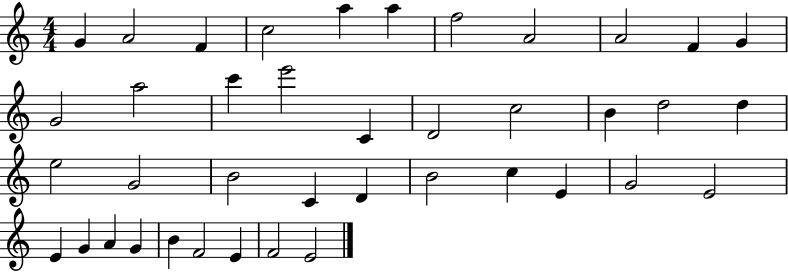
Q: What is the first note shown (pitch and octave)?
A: G4